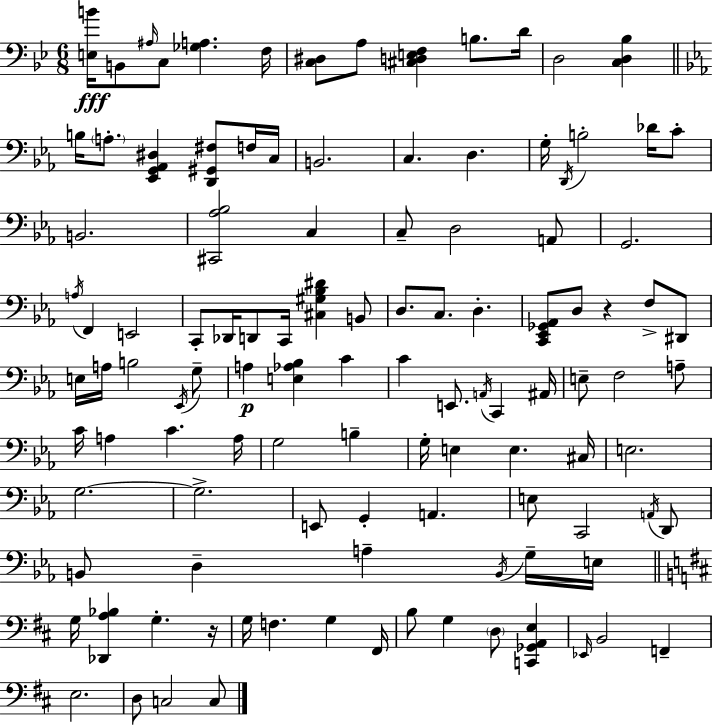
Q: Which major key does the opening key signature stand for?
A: Bb major